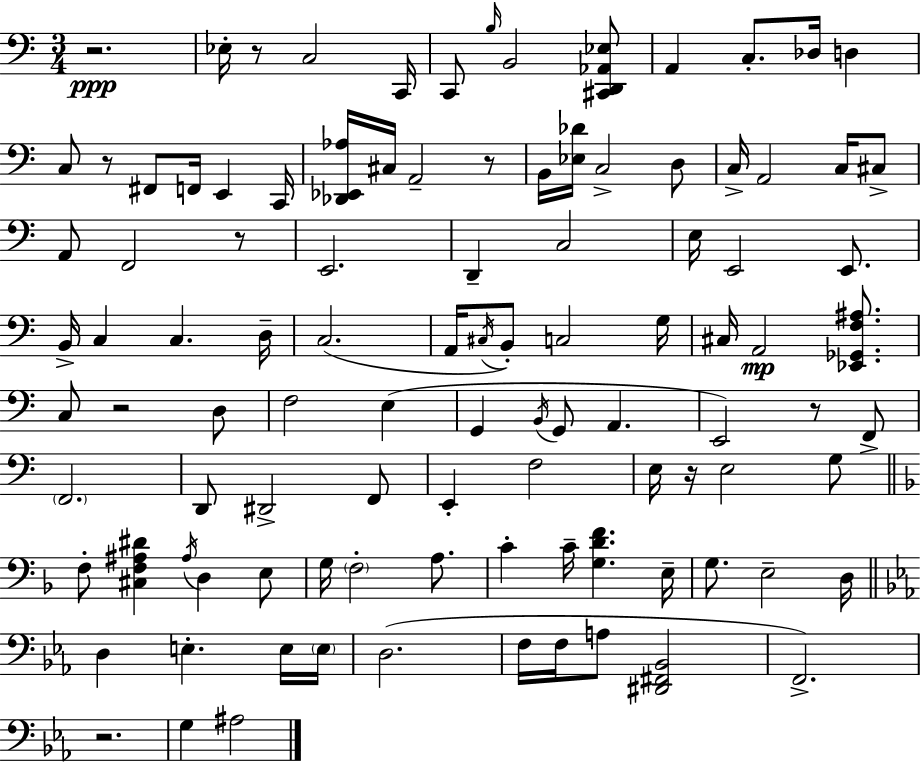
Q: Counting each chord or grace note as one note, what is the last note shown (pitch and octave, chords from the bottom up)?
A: A#3